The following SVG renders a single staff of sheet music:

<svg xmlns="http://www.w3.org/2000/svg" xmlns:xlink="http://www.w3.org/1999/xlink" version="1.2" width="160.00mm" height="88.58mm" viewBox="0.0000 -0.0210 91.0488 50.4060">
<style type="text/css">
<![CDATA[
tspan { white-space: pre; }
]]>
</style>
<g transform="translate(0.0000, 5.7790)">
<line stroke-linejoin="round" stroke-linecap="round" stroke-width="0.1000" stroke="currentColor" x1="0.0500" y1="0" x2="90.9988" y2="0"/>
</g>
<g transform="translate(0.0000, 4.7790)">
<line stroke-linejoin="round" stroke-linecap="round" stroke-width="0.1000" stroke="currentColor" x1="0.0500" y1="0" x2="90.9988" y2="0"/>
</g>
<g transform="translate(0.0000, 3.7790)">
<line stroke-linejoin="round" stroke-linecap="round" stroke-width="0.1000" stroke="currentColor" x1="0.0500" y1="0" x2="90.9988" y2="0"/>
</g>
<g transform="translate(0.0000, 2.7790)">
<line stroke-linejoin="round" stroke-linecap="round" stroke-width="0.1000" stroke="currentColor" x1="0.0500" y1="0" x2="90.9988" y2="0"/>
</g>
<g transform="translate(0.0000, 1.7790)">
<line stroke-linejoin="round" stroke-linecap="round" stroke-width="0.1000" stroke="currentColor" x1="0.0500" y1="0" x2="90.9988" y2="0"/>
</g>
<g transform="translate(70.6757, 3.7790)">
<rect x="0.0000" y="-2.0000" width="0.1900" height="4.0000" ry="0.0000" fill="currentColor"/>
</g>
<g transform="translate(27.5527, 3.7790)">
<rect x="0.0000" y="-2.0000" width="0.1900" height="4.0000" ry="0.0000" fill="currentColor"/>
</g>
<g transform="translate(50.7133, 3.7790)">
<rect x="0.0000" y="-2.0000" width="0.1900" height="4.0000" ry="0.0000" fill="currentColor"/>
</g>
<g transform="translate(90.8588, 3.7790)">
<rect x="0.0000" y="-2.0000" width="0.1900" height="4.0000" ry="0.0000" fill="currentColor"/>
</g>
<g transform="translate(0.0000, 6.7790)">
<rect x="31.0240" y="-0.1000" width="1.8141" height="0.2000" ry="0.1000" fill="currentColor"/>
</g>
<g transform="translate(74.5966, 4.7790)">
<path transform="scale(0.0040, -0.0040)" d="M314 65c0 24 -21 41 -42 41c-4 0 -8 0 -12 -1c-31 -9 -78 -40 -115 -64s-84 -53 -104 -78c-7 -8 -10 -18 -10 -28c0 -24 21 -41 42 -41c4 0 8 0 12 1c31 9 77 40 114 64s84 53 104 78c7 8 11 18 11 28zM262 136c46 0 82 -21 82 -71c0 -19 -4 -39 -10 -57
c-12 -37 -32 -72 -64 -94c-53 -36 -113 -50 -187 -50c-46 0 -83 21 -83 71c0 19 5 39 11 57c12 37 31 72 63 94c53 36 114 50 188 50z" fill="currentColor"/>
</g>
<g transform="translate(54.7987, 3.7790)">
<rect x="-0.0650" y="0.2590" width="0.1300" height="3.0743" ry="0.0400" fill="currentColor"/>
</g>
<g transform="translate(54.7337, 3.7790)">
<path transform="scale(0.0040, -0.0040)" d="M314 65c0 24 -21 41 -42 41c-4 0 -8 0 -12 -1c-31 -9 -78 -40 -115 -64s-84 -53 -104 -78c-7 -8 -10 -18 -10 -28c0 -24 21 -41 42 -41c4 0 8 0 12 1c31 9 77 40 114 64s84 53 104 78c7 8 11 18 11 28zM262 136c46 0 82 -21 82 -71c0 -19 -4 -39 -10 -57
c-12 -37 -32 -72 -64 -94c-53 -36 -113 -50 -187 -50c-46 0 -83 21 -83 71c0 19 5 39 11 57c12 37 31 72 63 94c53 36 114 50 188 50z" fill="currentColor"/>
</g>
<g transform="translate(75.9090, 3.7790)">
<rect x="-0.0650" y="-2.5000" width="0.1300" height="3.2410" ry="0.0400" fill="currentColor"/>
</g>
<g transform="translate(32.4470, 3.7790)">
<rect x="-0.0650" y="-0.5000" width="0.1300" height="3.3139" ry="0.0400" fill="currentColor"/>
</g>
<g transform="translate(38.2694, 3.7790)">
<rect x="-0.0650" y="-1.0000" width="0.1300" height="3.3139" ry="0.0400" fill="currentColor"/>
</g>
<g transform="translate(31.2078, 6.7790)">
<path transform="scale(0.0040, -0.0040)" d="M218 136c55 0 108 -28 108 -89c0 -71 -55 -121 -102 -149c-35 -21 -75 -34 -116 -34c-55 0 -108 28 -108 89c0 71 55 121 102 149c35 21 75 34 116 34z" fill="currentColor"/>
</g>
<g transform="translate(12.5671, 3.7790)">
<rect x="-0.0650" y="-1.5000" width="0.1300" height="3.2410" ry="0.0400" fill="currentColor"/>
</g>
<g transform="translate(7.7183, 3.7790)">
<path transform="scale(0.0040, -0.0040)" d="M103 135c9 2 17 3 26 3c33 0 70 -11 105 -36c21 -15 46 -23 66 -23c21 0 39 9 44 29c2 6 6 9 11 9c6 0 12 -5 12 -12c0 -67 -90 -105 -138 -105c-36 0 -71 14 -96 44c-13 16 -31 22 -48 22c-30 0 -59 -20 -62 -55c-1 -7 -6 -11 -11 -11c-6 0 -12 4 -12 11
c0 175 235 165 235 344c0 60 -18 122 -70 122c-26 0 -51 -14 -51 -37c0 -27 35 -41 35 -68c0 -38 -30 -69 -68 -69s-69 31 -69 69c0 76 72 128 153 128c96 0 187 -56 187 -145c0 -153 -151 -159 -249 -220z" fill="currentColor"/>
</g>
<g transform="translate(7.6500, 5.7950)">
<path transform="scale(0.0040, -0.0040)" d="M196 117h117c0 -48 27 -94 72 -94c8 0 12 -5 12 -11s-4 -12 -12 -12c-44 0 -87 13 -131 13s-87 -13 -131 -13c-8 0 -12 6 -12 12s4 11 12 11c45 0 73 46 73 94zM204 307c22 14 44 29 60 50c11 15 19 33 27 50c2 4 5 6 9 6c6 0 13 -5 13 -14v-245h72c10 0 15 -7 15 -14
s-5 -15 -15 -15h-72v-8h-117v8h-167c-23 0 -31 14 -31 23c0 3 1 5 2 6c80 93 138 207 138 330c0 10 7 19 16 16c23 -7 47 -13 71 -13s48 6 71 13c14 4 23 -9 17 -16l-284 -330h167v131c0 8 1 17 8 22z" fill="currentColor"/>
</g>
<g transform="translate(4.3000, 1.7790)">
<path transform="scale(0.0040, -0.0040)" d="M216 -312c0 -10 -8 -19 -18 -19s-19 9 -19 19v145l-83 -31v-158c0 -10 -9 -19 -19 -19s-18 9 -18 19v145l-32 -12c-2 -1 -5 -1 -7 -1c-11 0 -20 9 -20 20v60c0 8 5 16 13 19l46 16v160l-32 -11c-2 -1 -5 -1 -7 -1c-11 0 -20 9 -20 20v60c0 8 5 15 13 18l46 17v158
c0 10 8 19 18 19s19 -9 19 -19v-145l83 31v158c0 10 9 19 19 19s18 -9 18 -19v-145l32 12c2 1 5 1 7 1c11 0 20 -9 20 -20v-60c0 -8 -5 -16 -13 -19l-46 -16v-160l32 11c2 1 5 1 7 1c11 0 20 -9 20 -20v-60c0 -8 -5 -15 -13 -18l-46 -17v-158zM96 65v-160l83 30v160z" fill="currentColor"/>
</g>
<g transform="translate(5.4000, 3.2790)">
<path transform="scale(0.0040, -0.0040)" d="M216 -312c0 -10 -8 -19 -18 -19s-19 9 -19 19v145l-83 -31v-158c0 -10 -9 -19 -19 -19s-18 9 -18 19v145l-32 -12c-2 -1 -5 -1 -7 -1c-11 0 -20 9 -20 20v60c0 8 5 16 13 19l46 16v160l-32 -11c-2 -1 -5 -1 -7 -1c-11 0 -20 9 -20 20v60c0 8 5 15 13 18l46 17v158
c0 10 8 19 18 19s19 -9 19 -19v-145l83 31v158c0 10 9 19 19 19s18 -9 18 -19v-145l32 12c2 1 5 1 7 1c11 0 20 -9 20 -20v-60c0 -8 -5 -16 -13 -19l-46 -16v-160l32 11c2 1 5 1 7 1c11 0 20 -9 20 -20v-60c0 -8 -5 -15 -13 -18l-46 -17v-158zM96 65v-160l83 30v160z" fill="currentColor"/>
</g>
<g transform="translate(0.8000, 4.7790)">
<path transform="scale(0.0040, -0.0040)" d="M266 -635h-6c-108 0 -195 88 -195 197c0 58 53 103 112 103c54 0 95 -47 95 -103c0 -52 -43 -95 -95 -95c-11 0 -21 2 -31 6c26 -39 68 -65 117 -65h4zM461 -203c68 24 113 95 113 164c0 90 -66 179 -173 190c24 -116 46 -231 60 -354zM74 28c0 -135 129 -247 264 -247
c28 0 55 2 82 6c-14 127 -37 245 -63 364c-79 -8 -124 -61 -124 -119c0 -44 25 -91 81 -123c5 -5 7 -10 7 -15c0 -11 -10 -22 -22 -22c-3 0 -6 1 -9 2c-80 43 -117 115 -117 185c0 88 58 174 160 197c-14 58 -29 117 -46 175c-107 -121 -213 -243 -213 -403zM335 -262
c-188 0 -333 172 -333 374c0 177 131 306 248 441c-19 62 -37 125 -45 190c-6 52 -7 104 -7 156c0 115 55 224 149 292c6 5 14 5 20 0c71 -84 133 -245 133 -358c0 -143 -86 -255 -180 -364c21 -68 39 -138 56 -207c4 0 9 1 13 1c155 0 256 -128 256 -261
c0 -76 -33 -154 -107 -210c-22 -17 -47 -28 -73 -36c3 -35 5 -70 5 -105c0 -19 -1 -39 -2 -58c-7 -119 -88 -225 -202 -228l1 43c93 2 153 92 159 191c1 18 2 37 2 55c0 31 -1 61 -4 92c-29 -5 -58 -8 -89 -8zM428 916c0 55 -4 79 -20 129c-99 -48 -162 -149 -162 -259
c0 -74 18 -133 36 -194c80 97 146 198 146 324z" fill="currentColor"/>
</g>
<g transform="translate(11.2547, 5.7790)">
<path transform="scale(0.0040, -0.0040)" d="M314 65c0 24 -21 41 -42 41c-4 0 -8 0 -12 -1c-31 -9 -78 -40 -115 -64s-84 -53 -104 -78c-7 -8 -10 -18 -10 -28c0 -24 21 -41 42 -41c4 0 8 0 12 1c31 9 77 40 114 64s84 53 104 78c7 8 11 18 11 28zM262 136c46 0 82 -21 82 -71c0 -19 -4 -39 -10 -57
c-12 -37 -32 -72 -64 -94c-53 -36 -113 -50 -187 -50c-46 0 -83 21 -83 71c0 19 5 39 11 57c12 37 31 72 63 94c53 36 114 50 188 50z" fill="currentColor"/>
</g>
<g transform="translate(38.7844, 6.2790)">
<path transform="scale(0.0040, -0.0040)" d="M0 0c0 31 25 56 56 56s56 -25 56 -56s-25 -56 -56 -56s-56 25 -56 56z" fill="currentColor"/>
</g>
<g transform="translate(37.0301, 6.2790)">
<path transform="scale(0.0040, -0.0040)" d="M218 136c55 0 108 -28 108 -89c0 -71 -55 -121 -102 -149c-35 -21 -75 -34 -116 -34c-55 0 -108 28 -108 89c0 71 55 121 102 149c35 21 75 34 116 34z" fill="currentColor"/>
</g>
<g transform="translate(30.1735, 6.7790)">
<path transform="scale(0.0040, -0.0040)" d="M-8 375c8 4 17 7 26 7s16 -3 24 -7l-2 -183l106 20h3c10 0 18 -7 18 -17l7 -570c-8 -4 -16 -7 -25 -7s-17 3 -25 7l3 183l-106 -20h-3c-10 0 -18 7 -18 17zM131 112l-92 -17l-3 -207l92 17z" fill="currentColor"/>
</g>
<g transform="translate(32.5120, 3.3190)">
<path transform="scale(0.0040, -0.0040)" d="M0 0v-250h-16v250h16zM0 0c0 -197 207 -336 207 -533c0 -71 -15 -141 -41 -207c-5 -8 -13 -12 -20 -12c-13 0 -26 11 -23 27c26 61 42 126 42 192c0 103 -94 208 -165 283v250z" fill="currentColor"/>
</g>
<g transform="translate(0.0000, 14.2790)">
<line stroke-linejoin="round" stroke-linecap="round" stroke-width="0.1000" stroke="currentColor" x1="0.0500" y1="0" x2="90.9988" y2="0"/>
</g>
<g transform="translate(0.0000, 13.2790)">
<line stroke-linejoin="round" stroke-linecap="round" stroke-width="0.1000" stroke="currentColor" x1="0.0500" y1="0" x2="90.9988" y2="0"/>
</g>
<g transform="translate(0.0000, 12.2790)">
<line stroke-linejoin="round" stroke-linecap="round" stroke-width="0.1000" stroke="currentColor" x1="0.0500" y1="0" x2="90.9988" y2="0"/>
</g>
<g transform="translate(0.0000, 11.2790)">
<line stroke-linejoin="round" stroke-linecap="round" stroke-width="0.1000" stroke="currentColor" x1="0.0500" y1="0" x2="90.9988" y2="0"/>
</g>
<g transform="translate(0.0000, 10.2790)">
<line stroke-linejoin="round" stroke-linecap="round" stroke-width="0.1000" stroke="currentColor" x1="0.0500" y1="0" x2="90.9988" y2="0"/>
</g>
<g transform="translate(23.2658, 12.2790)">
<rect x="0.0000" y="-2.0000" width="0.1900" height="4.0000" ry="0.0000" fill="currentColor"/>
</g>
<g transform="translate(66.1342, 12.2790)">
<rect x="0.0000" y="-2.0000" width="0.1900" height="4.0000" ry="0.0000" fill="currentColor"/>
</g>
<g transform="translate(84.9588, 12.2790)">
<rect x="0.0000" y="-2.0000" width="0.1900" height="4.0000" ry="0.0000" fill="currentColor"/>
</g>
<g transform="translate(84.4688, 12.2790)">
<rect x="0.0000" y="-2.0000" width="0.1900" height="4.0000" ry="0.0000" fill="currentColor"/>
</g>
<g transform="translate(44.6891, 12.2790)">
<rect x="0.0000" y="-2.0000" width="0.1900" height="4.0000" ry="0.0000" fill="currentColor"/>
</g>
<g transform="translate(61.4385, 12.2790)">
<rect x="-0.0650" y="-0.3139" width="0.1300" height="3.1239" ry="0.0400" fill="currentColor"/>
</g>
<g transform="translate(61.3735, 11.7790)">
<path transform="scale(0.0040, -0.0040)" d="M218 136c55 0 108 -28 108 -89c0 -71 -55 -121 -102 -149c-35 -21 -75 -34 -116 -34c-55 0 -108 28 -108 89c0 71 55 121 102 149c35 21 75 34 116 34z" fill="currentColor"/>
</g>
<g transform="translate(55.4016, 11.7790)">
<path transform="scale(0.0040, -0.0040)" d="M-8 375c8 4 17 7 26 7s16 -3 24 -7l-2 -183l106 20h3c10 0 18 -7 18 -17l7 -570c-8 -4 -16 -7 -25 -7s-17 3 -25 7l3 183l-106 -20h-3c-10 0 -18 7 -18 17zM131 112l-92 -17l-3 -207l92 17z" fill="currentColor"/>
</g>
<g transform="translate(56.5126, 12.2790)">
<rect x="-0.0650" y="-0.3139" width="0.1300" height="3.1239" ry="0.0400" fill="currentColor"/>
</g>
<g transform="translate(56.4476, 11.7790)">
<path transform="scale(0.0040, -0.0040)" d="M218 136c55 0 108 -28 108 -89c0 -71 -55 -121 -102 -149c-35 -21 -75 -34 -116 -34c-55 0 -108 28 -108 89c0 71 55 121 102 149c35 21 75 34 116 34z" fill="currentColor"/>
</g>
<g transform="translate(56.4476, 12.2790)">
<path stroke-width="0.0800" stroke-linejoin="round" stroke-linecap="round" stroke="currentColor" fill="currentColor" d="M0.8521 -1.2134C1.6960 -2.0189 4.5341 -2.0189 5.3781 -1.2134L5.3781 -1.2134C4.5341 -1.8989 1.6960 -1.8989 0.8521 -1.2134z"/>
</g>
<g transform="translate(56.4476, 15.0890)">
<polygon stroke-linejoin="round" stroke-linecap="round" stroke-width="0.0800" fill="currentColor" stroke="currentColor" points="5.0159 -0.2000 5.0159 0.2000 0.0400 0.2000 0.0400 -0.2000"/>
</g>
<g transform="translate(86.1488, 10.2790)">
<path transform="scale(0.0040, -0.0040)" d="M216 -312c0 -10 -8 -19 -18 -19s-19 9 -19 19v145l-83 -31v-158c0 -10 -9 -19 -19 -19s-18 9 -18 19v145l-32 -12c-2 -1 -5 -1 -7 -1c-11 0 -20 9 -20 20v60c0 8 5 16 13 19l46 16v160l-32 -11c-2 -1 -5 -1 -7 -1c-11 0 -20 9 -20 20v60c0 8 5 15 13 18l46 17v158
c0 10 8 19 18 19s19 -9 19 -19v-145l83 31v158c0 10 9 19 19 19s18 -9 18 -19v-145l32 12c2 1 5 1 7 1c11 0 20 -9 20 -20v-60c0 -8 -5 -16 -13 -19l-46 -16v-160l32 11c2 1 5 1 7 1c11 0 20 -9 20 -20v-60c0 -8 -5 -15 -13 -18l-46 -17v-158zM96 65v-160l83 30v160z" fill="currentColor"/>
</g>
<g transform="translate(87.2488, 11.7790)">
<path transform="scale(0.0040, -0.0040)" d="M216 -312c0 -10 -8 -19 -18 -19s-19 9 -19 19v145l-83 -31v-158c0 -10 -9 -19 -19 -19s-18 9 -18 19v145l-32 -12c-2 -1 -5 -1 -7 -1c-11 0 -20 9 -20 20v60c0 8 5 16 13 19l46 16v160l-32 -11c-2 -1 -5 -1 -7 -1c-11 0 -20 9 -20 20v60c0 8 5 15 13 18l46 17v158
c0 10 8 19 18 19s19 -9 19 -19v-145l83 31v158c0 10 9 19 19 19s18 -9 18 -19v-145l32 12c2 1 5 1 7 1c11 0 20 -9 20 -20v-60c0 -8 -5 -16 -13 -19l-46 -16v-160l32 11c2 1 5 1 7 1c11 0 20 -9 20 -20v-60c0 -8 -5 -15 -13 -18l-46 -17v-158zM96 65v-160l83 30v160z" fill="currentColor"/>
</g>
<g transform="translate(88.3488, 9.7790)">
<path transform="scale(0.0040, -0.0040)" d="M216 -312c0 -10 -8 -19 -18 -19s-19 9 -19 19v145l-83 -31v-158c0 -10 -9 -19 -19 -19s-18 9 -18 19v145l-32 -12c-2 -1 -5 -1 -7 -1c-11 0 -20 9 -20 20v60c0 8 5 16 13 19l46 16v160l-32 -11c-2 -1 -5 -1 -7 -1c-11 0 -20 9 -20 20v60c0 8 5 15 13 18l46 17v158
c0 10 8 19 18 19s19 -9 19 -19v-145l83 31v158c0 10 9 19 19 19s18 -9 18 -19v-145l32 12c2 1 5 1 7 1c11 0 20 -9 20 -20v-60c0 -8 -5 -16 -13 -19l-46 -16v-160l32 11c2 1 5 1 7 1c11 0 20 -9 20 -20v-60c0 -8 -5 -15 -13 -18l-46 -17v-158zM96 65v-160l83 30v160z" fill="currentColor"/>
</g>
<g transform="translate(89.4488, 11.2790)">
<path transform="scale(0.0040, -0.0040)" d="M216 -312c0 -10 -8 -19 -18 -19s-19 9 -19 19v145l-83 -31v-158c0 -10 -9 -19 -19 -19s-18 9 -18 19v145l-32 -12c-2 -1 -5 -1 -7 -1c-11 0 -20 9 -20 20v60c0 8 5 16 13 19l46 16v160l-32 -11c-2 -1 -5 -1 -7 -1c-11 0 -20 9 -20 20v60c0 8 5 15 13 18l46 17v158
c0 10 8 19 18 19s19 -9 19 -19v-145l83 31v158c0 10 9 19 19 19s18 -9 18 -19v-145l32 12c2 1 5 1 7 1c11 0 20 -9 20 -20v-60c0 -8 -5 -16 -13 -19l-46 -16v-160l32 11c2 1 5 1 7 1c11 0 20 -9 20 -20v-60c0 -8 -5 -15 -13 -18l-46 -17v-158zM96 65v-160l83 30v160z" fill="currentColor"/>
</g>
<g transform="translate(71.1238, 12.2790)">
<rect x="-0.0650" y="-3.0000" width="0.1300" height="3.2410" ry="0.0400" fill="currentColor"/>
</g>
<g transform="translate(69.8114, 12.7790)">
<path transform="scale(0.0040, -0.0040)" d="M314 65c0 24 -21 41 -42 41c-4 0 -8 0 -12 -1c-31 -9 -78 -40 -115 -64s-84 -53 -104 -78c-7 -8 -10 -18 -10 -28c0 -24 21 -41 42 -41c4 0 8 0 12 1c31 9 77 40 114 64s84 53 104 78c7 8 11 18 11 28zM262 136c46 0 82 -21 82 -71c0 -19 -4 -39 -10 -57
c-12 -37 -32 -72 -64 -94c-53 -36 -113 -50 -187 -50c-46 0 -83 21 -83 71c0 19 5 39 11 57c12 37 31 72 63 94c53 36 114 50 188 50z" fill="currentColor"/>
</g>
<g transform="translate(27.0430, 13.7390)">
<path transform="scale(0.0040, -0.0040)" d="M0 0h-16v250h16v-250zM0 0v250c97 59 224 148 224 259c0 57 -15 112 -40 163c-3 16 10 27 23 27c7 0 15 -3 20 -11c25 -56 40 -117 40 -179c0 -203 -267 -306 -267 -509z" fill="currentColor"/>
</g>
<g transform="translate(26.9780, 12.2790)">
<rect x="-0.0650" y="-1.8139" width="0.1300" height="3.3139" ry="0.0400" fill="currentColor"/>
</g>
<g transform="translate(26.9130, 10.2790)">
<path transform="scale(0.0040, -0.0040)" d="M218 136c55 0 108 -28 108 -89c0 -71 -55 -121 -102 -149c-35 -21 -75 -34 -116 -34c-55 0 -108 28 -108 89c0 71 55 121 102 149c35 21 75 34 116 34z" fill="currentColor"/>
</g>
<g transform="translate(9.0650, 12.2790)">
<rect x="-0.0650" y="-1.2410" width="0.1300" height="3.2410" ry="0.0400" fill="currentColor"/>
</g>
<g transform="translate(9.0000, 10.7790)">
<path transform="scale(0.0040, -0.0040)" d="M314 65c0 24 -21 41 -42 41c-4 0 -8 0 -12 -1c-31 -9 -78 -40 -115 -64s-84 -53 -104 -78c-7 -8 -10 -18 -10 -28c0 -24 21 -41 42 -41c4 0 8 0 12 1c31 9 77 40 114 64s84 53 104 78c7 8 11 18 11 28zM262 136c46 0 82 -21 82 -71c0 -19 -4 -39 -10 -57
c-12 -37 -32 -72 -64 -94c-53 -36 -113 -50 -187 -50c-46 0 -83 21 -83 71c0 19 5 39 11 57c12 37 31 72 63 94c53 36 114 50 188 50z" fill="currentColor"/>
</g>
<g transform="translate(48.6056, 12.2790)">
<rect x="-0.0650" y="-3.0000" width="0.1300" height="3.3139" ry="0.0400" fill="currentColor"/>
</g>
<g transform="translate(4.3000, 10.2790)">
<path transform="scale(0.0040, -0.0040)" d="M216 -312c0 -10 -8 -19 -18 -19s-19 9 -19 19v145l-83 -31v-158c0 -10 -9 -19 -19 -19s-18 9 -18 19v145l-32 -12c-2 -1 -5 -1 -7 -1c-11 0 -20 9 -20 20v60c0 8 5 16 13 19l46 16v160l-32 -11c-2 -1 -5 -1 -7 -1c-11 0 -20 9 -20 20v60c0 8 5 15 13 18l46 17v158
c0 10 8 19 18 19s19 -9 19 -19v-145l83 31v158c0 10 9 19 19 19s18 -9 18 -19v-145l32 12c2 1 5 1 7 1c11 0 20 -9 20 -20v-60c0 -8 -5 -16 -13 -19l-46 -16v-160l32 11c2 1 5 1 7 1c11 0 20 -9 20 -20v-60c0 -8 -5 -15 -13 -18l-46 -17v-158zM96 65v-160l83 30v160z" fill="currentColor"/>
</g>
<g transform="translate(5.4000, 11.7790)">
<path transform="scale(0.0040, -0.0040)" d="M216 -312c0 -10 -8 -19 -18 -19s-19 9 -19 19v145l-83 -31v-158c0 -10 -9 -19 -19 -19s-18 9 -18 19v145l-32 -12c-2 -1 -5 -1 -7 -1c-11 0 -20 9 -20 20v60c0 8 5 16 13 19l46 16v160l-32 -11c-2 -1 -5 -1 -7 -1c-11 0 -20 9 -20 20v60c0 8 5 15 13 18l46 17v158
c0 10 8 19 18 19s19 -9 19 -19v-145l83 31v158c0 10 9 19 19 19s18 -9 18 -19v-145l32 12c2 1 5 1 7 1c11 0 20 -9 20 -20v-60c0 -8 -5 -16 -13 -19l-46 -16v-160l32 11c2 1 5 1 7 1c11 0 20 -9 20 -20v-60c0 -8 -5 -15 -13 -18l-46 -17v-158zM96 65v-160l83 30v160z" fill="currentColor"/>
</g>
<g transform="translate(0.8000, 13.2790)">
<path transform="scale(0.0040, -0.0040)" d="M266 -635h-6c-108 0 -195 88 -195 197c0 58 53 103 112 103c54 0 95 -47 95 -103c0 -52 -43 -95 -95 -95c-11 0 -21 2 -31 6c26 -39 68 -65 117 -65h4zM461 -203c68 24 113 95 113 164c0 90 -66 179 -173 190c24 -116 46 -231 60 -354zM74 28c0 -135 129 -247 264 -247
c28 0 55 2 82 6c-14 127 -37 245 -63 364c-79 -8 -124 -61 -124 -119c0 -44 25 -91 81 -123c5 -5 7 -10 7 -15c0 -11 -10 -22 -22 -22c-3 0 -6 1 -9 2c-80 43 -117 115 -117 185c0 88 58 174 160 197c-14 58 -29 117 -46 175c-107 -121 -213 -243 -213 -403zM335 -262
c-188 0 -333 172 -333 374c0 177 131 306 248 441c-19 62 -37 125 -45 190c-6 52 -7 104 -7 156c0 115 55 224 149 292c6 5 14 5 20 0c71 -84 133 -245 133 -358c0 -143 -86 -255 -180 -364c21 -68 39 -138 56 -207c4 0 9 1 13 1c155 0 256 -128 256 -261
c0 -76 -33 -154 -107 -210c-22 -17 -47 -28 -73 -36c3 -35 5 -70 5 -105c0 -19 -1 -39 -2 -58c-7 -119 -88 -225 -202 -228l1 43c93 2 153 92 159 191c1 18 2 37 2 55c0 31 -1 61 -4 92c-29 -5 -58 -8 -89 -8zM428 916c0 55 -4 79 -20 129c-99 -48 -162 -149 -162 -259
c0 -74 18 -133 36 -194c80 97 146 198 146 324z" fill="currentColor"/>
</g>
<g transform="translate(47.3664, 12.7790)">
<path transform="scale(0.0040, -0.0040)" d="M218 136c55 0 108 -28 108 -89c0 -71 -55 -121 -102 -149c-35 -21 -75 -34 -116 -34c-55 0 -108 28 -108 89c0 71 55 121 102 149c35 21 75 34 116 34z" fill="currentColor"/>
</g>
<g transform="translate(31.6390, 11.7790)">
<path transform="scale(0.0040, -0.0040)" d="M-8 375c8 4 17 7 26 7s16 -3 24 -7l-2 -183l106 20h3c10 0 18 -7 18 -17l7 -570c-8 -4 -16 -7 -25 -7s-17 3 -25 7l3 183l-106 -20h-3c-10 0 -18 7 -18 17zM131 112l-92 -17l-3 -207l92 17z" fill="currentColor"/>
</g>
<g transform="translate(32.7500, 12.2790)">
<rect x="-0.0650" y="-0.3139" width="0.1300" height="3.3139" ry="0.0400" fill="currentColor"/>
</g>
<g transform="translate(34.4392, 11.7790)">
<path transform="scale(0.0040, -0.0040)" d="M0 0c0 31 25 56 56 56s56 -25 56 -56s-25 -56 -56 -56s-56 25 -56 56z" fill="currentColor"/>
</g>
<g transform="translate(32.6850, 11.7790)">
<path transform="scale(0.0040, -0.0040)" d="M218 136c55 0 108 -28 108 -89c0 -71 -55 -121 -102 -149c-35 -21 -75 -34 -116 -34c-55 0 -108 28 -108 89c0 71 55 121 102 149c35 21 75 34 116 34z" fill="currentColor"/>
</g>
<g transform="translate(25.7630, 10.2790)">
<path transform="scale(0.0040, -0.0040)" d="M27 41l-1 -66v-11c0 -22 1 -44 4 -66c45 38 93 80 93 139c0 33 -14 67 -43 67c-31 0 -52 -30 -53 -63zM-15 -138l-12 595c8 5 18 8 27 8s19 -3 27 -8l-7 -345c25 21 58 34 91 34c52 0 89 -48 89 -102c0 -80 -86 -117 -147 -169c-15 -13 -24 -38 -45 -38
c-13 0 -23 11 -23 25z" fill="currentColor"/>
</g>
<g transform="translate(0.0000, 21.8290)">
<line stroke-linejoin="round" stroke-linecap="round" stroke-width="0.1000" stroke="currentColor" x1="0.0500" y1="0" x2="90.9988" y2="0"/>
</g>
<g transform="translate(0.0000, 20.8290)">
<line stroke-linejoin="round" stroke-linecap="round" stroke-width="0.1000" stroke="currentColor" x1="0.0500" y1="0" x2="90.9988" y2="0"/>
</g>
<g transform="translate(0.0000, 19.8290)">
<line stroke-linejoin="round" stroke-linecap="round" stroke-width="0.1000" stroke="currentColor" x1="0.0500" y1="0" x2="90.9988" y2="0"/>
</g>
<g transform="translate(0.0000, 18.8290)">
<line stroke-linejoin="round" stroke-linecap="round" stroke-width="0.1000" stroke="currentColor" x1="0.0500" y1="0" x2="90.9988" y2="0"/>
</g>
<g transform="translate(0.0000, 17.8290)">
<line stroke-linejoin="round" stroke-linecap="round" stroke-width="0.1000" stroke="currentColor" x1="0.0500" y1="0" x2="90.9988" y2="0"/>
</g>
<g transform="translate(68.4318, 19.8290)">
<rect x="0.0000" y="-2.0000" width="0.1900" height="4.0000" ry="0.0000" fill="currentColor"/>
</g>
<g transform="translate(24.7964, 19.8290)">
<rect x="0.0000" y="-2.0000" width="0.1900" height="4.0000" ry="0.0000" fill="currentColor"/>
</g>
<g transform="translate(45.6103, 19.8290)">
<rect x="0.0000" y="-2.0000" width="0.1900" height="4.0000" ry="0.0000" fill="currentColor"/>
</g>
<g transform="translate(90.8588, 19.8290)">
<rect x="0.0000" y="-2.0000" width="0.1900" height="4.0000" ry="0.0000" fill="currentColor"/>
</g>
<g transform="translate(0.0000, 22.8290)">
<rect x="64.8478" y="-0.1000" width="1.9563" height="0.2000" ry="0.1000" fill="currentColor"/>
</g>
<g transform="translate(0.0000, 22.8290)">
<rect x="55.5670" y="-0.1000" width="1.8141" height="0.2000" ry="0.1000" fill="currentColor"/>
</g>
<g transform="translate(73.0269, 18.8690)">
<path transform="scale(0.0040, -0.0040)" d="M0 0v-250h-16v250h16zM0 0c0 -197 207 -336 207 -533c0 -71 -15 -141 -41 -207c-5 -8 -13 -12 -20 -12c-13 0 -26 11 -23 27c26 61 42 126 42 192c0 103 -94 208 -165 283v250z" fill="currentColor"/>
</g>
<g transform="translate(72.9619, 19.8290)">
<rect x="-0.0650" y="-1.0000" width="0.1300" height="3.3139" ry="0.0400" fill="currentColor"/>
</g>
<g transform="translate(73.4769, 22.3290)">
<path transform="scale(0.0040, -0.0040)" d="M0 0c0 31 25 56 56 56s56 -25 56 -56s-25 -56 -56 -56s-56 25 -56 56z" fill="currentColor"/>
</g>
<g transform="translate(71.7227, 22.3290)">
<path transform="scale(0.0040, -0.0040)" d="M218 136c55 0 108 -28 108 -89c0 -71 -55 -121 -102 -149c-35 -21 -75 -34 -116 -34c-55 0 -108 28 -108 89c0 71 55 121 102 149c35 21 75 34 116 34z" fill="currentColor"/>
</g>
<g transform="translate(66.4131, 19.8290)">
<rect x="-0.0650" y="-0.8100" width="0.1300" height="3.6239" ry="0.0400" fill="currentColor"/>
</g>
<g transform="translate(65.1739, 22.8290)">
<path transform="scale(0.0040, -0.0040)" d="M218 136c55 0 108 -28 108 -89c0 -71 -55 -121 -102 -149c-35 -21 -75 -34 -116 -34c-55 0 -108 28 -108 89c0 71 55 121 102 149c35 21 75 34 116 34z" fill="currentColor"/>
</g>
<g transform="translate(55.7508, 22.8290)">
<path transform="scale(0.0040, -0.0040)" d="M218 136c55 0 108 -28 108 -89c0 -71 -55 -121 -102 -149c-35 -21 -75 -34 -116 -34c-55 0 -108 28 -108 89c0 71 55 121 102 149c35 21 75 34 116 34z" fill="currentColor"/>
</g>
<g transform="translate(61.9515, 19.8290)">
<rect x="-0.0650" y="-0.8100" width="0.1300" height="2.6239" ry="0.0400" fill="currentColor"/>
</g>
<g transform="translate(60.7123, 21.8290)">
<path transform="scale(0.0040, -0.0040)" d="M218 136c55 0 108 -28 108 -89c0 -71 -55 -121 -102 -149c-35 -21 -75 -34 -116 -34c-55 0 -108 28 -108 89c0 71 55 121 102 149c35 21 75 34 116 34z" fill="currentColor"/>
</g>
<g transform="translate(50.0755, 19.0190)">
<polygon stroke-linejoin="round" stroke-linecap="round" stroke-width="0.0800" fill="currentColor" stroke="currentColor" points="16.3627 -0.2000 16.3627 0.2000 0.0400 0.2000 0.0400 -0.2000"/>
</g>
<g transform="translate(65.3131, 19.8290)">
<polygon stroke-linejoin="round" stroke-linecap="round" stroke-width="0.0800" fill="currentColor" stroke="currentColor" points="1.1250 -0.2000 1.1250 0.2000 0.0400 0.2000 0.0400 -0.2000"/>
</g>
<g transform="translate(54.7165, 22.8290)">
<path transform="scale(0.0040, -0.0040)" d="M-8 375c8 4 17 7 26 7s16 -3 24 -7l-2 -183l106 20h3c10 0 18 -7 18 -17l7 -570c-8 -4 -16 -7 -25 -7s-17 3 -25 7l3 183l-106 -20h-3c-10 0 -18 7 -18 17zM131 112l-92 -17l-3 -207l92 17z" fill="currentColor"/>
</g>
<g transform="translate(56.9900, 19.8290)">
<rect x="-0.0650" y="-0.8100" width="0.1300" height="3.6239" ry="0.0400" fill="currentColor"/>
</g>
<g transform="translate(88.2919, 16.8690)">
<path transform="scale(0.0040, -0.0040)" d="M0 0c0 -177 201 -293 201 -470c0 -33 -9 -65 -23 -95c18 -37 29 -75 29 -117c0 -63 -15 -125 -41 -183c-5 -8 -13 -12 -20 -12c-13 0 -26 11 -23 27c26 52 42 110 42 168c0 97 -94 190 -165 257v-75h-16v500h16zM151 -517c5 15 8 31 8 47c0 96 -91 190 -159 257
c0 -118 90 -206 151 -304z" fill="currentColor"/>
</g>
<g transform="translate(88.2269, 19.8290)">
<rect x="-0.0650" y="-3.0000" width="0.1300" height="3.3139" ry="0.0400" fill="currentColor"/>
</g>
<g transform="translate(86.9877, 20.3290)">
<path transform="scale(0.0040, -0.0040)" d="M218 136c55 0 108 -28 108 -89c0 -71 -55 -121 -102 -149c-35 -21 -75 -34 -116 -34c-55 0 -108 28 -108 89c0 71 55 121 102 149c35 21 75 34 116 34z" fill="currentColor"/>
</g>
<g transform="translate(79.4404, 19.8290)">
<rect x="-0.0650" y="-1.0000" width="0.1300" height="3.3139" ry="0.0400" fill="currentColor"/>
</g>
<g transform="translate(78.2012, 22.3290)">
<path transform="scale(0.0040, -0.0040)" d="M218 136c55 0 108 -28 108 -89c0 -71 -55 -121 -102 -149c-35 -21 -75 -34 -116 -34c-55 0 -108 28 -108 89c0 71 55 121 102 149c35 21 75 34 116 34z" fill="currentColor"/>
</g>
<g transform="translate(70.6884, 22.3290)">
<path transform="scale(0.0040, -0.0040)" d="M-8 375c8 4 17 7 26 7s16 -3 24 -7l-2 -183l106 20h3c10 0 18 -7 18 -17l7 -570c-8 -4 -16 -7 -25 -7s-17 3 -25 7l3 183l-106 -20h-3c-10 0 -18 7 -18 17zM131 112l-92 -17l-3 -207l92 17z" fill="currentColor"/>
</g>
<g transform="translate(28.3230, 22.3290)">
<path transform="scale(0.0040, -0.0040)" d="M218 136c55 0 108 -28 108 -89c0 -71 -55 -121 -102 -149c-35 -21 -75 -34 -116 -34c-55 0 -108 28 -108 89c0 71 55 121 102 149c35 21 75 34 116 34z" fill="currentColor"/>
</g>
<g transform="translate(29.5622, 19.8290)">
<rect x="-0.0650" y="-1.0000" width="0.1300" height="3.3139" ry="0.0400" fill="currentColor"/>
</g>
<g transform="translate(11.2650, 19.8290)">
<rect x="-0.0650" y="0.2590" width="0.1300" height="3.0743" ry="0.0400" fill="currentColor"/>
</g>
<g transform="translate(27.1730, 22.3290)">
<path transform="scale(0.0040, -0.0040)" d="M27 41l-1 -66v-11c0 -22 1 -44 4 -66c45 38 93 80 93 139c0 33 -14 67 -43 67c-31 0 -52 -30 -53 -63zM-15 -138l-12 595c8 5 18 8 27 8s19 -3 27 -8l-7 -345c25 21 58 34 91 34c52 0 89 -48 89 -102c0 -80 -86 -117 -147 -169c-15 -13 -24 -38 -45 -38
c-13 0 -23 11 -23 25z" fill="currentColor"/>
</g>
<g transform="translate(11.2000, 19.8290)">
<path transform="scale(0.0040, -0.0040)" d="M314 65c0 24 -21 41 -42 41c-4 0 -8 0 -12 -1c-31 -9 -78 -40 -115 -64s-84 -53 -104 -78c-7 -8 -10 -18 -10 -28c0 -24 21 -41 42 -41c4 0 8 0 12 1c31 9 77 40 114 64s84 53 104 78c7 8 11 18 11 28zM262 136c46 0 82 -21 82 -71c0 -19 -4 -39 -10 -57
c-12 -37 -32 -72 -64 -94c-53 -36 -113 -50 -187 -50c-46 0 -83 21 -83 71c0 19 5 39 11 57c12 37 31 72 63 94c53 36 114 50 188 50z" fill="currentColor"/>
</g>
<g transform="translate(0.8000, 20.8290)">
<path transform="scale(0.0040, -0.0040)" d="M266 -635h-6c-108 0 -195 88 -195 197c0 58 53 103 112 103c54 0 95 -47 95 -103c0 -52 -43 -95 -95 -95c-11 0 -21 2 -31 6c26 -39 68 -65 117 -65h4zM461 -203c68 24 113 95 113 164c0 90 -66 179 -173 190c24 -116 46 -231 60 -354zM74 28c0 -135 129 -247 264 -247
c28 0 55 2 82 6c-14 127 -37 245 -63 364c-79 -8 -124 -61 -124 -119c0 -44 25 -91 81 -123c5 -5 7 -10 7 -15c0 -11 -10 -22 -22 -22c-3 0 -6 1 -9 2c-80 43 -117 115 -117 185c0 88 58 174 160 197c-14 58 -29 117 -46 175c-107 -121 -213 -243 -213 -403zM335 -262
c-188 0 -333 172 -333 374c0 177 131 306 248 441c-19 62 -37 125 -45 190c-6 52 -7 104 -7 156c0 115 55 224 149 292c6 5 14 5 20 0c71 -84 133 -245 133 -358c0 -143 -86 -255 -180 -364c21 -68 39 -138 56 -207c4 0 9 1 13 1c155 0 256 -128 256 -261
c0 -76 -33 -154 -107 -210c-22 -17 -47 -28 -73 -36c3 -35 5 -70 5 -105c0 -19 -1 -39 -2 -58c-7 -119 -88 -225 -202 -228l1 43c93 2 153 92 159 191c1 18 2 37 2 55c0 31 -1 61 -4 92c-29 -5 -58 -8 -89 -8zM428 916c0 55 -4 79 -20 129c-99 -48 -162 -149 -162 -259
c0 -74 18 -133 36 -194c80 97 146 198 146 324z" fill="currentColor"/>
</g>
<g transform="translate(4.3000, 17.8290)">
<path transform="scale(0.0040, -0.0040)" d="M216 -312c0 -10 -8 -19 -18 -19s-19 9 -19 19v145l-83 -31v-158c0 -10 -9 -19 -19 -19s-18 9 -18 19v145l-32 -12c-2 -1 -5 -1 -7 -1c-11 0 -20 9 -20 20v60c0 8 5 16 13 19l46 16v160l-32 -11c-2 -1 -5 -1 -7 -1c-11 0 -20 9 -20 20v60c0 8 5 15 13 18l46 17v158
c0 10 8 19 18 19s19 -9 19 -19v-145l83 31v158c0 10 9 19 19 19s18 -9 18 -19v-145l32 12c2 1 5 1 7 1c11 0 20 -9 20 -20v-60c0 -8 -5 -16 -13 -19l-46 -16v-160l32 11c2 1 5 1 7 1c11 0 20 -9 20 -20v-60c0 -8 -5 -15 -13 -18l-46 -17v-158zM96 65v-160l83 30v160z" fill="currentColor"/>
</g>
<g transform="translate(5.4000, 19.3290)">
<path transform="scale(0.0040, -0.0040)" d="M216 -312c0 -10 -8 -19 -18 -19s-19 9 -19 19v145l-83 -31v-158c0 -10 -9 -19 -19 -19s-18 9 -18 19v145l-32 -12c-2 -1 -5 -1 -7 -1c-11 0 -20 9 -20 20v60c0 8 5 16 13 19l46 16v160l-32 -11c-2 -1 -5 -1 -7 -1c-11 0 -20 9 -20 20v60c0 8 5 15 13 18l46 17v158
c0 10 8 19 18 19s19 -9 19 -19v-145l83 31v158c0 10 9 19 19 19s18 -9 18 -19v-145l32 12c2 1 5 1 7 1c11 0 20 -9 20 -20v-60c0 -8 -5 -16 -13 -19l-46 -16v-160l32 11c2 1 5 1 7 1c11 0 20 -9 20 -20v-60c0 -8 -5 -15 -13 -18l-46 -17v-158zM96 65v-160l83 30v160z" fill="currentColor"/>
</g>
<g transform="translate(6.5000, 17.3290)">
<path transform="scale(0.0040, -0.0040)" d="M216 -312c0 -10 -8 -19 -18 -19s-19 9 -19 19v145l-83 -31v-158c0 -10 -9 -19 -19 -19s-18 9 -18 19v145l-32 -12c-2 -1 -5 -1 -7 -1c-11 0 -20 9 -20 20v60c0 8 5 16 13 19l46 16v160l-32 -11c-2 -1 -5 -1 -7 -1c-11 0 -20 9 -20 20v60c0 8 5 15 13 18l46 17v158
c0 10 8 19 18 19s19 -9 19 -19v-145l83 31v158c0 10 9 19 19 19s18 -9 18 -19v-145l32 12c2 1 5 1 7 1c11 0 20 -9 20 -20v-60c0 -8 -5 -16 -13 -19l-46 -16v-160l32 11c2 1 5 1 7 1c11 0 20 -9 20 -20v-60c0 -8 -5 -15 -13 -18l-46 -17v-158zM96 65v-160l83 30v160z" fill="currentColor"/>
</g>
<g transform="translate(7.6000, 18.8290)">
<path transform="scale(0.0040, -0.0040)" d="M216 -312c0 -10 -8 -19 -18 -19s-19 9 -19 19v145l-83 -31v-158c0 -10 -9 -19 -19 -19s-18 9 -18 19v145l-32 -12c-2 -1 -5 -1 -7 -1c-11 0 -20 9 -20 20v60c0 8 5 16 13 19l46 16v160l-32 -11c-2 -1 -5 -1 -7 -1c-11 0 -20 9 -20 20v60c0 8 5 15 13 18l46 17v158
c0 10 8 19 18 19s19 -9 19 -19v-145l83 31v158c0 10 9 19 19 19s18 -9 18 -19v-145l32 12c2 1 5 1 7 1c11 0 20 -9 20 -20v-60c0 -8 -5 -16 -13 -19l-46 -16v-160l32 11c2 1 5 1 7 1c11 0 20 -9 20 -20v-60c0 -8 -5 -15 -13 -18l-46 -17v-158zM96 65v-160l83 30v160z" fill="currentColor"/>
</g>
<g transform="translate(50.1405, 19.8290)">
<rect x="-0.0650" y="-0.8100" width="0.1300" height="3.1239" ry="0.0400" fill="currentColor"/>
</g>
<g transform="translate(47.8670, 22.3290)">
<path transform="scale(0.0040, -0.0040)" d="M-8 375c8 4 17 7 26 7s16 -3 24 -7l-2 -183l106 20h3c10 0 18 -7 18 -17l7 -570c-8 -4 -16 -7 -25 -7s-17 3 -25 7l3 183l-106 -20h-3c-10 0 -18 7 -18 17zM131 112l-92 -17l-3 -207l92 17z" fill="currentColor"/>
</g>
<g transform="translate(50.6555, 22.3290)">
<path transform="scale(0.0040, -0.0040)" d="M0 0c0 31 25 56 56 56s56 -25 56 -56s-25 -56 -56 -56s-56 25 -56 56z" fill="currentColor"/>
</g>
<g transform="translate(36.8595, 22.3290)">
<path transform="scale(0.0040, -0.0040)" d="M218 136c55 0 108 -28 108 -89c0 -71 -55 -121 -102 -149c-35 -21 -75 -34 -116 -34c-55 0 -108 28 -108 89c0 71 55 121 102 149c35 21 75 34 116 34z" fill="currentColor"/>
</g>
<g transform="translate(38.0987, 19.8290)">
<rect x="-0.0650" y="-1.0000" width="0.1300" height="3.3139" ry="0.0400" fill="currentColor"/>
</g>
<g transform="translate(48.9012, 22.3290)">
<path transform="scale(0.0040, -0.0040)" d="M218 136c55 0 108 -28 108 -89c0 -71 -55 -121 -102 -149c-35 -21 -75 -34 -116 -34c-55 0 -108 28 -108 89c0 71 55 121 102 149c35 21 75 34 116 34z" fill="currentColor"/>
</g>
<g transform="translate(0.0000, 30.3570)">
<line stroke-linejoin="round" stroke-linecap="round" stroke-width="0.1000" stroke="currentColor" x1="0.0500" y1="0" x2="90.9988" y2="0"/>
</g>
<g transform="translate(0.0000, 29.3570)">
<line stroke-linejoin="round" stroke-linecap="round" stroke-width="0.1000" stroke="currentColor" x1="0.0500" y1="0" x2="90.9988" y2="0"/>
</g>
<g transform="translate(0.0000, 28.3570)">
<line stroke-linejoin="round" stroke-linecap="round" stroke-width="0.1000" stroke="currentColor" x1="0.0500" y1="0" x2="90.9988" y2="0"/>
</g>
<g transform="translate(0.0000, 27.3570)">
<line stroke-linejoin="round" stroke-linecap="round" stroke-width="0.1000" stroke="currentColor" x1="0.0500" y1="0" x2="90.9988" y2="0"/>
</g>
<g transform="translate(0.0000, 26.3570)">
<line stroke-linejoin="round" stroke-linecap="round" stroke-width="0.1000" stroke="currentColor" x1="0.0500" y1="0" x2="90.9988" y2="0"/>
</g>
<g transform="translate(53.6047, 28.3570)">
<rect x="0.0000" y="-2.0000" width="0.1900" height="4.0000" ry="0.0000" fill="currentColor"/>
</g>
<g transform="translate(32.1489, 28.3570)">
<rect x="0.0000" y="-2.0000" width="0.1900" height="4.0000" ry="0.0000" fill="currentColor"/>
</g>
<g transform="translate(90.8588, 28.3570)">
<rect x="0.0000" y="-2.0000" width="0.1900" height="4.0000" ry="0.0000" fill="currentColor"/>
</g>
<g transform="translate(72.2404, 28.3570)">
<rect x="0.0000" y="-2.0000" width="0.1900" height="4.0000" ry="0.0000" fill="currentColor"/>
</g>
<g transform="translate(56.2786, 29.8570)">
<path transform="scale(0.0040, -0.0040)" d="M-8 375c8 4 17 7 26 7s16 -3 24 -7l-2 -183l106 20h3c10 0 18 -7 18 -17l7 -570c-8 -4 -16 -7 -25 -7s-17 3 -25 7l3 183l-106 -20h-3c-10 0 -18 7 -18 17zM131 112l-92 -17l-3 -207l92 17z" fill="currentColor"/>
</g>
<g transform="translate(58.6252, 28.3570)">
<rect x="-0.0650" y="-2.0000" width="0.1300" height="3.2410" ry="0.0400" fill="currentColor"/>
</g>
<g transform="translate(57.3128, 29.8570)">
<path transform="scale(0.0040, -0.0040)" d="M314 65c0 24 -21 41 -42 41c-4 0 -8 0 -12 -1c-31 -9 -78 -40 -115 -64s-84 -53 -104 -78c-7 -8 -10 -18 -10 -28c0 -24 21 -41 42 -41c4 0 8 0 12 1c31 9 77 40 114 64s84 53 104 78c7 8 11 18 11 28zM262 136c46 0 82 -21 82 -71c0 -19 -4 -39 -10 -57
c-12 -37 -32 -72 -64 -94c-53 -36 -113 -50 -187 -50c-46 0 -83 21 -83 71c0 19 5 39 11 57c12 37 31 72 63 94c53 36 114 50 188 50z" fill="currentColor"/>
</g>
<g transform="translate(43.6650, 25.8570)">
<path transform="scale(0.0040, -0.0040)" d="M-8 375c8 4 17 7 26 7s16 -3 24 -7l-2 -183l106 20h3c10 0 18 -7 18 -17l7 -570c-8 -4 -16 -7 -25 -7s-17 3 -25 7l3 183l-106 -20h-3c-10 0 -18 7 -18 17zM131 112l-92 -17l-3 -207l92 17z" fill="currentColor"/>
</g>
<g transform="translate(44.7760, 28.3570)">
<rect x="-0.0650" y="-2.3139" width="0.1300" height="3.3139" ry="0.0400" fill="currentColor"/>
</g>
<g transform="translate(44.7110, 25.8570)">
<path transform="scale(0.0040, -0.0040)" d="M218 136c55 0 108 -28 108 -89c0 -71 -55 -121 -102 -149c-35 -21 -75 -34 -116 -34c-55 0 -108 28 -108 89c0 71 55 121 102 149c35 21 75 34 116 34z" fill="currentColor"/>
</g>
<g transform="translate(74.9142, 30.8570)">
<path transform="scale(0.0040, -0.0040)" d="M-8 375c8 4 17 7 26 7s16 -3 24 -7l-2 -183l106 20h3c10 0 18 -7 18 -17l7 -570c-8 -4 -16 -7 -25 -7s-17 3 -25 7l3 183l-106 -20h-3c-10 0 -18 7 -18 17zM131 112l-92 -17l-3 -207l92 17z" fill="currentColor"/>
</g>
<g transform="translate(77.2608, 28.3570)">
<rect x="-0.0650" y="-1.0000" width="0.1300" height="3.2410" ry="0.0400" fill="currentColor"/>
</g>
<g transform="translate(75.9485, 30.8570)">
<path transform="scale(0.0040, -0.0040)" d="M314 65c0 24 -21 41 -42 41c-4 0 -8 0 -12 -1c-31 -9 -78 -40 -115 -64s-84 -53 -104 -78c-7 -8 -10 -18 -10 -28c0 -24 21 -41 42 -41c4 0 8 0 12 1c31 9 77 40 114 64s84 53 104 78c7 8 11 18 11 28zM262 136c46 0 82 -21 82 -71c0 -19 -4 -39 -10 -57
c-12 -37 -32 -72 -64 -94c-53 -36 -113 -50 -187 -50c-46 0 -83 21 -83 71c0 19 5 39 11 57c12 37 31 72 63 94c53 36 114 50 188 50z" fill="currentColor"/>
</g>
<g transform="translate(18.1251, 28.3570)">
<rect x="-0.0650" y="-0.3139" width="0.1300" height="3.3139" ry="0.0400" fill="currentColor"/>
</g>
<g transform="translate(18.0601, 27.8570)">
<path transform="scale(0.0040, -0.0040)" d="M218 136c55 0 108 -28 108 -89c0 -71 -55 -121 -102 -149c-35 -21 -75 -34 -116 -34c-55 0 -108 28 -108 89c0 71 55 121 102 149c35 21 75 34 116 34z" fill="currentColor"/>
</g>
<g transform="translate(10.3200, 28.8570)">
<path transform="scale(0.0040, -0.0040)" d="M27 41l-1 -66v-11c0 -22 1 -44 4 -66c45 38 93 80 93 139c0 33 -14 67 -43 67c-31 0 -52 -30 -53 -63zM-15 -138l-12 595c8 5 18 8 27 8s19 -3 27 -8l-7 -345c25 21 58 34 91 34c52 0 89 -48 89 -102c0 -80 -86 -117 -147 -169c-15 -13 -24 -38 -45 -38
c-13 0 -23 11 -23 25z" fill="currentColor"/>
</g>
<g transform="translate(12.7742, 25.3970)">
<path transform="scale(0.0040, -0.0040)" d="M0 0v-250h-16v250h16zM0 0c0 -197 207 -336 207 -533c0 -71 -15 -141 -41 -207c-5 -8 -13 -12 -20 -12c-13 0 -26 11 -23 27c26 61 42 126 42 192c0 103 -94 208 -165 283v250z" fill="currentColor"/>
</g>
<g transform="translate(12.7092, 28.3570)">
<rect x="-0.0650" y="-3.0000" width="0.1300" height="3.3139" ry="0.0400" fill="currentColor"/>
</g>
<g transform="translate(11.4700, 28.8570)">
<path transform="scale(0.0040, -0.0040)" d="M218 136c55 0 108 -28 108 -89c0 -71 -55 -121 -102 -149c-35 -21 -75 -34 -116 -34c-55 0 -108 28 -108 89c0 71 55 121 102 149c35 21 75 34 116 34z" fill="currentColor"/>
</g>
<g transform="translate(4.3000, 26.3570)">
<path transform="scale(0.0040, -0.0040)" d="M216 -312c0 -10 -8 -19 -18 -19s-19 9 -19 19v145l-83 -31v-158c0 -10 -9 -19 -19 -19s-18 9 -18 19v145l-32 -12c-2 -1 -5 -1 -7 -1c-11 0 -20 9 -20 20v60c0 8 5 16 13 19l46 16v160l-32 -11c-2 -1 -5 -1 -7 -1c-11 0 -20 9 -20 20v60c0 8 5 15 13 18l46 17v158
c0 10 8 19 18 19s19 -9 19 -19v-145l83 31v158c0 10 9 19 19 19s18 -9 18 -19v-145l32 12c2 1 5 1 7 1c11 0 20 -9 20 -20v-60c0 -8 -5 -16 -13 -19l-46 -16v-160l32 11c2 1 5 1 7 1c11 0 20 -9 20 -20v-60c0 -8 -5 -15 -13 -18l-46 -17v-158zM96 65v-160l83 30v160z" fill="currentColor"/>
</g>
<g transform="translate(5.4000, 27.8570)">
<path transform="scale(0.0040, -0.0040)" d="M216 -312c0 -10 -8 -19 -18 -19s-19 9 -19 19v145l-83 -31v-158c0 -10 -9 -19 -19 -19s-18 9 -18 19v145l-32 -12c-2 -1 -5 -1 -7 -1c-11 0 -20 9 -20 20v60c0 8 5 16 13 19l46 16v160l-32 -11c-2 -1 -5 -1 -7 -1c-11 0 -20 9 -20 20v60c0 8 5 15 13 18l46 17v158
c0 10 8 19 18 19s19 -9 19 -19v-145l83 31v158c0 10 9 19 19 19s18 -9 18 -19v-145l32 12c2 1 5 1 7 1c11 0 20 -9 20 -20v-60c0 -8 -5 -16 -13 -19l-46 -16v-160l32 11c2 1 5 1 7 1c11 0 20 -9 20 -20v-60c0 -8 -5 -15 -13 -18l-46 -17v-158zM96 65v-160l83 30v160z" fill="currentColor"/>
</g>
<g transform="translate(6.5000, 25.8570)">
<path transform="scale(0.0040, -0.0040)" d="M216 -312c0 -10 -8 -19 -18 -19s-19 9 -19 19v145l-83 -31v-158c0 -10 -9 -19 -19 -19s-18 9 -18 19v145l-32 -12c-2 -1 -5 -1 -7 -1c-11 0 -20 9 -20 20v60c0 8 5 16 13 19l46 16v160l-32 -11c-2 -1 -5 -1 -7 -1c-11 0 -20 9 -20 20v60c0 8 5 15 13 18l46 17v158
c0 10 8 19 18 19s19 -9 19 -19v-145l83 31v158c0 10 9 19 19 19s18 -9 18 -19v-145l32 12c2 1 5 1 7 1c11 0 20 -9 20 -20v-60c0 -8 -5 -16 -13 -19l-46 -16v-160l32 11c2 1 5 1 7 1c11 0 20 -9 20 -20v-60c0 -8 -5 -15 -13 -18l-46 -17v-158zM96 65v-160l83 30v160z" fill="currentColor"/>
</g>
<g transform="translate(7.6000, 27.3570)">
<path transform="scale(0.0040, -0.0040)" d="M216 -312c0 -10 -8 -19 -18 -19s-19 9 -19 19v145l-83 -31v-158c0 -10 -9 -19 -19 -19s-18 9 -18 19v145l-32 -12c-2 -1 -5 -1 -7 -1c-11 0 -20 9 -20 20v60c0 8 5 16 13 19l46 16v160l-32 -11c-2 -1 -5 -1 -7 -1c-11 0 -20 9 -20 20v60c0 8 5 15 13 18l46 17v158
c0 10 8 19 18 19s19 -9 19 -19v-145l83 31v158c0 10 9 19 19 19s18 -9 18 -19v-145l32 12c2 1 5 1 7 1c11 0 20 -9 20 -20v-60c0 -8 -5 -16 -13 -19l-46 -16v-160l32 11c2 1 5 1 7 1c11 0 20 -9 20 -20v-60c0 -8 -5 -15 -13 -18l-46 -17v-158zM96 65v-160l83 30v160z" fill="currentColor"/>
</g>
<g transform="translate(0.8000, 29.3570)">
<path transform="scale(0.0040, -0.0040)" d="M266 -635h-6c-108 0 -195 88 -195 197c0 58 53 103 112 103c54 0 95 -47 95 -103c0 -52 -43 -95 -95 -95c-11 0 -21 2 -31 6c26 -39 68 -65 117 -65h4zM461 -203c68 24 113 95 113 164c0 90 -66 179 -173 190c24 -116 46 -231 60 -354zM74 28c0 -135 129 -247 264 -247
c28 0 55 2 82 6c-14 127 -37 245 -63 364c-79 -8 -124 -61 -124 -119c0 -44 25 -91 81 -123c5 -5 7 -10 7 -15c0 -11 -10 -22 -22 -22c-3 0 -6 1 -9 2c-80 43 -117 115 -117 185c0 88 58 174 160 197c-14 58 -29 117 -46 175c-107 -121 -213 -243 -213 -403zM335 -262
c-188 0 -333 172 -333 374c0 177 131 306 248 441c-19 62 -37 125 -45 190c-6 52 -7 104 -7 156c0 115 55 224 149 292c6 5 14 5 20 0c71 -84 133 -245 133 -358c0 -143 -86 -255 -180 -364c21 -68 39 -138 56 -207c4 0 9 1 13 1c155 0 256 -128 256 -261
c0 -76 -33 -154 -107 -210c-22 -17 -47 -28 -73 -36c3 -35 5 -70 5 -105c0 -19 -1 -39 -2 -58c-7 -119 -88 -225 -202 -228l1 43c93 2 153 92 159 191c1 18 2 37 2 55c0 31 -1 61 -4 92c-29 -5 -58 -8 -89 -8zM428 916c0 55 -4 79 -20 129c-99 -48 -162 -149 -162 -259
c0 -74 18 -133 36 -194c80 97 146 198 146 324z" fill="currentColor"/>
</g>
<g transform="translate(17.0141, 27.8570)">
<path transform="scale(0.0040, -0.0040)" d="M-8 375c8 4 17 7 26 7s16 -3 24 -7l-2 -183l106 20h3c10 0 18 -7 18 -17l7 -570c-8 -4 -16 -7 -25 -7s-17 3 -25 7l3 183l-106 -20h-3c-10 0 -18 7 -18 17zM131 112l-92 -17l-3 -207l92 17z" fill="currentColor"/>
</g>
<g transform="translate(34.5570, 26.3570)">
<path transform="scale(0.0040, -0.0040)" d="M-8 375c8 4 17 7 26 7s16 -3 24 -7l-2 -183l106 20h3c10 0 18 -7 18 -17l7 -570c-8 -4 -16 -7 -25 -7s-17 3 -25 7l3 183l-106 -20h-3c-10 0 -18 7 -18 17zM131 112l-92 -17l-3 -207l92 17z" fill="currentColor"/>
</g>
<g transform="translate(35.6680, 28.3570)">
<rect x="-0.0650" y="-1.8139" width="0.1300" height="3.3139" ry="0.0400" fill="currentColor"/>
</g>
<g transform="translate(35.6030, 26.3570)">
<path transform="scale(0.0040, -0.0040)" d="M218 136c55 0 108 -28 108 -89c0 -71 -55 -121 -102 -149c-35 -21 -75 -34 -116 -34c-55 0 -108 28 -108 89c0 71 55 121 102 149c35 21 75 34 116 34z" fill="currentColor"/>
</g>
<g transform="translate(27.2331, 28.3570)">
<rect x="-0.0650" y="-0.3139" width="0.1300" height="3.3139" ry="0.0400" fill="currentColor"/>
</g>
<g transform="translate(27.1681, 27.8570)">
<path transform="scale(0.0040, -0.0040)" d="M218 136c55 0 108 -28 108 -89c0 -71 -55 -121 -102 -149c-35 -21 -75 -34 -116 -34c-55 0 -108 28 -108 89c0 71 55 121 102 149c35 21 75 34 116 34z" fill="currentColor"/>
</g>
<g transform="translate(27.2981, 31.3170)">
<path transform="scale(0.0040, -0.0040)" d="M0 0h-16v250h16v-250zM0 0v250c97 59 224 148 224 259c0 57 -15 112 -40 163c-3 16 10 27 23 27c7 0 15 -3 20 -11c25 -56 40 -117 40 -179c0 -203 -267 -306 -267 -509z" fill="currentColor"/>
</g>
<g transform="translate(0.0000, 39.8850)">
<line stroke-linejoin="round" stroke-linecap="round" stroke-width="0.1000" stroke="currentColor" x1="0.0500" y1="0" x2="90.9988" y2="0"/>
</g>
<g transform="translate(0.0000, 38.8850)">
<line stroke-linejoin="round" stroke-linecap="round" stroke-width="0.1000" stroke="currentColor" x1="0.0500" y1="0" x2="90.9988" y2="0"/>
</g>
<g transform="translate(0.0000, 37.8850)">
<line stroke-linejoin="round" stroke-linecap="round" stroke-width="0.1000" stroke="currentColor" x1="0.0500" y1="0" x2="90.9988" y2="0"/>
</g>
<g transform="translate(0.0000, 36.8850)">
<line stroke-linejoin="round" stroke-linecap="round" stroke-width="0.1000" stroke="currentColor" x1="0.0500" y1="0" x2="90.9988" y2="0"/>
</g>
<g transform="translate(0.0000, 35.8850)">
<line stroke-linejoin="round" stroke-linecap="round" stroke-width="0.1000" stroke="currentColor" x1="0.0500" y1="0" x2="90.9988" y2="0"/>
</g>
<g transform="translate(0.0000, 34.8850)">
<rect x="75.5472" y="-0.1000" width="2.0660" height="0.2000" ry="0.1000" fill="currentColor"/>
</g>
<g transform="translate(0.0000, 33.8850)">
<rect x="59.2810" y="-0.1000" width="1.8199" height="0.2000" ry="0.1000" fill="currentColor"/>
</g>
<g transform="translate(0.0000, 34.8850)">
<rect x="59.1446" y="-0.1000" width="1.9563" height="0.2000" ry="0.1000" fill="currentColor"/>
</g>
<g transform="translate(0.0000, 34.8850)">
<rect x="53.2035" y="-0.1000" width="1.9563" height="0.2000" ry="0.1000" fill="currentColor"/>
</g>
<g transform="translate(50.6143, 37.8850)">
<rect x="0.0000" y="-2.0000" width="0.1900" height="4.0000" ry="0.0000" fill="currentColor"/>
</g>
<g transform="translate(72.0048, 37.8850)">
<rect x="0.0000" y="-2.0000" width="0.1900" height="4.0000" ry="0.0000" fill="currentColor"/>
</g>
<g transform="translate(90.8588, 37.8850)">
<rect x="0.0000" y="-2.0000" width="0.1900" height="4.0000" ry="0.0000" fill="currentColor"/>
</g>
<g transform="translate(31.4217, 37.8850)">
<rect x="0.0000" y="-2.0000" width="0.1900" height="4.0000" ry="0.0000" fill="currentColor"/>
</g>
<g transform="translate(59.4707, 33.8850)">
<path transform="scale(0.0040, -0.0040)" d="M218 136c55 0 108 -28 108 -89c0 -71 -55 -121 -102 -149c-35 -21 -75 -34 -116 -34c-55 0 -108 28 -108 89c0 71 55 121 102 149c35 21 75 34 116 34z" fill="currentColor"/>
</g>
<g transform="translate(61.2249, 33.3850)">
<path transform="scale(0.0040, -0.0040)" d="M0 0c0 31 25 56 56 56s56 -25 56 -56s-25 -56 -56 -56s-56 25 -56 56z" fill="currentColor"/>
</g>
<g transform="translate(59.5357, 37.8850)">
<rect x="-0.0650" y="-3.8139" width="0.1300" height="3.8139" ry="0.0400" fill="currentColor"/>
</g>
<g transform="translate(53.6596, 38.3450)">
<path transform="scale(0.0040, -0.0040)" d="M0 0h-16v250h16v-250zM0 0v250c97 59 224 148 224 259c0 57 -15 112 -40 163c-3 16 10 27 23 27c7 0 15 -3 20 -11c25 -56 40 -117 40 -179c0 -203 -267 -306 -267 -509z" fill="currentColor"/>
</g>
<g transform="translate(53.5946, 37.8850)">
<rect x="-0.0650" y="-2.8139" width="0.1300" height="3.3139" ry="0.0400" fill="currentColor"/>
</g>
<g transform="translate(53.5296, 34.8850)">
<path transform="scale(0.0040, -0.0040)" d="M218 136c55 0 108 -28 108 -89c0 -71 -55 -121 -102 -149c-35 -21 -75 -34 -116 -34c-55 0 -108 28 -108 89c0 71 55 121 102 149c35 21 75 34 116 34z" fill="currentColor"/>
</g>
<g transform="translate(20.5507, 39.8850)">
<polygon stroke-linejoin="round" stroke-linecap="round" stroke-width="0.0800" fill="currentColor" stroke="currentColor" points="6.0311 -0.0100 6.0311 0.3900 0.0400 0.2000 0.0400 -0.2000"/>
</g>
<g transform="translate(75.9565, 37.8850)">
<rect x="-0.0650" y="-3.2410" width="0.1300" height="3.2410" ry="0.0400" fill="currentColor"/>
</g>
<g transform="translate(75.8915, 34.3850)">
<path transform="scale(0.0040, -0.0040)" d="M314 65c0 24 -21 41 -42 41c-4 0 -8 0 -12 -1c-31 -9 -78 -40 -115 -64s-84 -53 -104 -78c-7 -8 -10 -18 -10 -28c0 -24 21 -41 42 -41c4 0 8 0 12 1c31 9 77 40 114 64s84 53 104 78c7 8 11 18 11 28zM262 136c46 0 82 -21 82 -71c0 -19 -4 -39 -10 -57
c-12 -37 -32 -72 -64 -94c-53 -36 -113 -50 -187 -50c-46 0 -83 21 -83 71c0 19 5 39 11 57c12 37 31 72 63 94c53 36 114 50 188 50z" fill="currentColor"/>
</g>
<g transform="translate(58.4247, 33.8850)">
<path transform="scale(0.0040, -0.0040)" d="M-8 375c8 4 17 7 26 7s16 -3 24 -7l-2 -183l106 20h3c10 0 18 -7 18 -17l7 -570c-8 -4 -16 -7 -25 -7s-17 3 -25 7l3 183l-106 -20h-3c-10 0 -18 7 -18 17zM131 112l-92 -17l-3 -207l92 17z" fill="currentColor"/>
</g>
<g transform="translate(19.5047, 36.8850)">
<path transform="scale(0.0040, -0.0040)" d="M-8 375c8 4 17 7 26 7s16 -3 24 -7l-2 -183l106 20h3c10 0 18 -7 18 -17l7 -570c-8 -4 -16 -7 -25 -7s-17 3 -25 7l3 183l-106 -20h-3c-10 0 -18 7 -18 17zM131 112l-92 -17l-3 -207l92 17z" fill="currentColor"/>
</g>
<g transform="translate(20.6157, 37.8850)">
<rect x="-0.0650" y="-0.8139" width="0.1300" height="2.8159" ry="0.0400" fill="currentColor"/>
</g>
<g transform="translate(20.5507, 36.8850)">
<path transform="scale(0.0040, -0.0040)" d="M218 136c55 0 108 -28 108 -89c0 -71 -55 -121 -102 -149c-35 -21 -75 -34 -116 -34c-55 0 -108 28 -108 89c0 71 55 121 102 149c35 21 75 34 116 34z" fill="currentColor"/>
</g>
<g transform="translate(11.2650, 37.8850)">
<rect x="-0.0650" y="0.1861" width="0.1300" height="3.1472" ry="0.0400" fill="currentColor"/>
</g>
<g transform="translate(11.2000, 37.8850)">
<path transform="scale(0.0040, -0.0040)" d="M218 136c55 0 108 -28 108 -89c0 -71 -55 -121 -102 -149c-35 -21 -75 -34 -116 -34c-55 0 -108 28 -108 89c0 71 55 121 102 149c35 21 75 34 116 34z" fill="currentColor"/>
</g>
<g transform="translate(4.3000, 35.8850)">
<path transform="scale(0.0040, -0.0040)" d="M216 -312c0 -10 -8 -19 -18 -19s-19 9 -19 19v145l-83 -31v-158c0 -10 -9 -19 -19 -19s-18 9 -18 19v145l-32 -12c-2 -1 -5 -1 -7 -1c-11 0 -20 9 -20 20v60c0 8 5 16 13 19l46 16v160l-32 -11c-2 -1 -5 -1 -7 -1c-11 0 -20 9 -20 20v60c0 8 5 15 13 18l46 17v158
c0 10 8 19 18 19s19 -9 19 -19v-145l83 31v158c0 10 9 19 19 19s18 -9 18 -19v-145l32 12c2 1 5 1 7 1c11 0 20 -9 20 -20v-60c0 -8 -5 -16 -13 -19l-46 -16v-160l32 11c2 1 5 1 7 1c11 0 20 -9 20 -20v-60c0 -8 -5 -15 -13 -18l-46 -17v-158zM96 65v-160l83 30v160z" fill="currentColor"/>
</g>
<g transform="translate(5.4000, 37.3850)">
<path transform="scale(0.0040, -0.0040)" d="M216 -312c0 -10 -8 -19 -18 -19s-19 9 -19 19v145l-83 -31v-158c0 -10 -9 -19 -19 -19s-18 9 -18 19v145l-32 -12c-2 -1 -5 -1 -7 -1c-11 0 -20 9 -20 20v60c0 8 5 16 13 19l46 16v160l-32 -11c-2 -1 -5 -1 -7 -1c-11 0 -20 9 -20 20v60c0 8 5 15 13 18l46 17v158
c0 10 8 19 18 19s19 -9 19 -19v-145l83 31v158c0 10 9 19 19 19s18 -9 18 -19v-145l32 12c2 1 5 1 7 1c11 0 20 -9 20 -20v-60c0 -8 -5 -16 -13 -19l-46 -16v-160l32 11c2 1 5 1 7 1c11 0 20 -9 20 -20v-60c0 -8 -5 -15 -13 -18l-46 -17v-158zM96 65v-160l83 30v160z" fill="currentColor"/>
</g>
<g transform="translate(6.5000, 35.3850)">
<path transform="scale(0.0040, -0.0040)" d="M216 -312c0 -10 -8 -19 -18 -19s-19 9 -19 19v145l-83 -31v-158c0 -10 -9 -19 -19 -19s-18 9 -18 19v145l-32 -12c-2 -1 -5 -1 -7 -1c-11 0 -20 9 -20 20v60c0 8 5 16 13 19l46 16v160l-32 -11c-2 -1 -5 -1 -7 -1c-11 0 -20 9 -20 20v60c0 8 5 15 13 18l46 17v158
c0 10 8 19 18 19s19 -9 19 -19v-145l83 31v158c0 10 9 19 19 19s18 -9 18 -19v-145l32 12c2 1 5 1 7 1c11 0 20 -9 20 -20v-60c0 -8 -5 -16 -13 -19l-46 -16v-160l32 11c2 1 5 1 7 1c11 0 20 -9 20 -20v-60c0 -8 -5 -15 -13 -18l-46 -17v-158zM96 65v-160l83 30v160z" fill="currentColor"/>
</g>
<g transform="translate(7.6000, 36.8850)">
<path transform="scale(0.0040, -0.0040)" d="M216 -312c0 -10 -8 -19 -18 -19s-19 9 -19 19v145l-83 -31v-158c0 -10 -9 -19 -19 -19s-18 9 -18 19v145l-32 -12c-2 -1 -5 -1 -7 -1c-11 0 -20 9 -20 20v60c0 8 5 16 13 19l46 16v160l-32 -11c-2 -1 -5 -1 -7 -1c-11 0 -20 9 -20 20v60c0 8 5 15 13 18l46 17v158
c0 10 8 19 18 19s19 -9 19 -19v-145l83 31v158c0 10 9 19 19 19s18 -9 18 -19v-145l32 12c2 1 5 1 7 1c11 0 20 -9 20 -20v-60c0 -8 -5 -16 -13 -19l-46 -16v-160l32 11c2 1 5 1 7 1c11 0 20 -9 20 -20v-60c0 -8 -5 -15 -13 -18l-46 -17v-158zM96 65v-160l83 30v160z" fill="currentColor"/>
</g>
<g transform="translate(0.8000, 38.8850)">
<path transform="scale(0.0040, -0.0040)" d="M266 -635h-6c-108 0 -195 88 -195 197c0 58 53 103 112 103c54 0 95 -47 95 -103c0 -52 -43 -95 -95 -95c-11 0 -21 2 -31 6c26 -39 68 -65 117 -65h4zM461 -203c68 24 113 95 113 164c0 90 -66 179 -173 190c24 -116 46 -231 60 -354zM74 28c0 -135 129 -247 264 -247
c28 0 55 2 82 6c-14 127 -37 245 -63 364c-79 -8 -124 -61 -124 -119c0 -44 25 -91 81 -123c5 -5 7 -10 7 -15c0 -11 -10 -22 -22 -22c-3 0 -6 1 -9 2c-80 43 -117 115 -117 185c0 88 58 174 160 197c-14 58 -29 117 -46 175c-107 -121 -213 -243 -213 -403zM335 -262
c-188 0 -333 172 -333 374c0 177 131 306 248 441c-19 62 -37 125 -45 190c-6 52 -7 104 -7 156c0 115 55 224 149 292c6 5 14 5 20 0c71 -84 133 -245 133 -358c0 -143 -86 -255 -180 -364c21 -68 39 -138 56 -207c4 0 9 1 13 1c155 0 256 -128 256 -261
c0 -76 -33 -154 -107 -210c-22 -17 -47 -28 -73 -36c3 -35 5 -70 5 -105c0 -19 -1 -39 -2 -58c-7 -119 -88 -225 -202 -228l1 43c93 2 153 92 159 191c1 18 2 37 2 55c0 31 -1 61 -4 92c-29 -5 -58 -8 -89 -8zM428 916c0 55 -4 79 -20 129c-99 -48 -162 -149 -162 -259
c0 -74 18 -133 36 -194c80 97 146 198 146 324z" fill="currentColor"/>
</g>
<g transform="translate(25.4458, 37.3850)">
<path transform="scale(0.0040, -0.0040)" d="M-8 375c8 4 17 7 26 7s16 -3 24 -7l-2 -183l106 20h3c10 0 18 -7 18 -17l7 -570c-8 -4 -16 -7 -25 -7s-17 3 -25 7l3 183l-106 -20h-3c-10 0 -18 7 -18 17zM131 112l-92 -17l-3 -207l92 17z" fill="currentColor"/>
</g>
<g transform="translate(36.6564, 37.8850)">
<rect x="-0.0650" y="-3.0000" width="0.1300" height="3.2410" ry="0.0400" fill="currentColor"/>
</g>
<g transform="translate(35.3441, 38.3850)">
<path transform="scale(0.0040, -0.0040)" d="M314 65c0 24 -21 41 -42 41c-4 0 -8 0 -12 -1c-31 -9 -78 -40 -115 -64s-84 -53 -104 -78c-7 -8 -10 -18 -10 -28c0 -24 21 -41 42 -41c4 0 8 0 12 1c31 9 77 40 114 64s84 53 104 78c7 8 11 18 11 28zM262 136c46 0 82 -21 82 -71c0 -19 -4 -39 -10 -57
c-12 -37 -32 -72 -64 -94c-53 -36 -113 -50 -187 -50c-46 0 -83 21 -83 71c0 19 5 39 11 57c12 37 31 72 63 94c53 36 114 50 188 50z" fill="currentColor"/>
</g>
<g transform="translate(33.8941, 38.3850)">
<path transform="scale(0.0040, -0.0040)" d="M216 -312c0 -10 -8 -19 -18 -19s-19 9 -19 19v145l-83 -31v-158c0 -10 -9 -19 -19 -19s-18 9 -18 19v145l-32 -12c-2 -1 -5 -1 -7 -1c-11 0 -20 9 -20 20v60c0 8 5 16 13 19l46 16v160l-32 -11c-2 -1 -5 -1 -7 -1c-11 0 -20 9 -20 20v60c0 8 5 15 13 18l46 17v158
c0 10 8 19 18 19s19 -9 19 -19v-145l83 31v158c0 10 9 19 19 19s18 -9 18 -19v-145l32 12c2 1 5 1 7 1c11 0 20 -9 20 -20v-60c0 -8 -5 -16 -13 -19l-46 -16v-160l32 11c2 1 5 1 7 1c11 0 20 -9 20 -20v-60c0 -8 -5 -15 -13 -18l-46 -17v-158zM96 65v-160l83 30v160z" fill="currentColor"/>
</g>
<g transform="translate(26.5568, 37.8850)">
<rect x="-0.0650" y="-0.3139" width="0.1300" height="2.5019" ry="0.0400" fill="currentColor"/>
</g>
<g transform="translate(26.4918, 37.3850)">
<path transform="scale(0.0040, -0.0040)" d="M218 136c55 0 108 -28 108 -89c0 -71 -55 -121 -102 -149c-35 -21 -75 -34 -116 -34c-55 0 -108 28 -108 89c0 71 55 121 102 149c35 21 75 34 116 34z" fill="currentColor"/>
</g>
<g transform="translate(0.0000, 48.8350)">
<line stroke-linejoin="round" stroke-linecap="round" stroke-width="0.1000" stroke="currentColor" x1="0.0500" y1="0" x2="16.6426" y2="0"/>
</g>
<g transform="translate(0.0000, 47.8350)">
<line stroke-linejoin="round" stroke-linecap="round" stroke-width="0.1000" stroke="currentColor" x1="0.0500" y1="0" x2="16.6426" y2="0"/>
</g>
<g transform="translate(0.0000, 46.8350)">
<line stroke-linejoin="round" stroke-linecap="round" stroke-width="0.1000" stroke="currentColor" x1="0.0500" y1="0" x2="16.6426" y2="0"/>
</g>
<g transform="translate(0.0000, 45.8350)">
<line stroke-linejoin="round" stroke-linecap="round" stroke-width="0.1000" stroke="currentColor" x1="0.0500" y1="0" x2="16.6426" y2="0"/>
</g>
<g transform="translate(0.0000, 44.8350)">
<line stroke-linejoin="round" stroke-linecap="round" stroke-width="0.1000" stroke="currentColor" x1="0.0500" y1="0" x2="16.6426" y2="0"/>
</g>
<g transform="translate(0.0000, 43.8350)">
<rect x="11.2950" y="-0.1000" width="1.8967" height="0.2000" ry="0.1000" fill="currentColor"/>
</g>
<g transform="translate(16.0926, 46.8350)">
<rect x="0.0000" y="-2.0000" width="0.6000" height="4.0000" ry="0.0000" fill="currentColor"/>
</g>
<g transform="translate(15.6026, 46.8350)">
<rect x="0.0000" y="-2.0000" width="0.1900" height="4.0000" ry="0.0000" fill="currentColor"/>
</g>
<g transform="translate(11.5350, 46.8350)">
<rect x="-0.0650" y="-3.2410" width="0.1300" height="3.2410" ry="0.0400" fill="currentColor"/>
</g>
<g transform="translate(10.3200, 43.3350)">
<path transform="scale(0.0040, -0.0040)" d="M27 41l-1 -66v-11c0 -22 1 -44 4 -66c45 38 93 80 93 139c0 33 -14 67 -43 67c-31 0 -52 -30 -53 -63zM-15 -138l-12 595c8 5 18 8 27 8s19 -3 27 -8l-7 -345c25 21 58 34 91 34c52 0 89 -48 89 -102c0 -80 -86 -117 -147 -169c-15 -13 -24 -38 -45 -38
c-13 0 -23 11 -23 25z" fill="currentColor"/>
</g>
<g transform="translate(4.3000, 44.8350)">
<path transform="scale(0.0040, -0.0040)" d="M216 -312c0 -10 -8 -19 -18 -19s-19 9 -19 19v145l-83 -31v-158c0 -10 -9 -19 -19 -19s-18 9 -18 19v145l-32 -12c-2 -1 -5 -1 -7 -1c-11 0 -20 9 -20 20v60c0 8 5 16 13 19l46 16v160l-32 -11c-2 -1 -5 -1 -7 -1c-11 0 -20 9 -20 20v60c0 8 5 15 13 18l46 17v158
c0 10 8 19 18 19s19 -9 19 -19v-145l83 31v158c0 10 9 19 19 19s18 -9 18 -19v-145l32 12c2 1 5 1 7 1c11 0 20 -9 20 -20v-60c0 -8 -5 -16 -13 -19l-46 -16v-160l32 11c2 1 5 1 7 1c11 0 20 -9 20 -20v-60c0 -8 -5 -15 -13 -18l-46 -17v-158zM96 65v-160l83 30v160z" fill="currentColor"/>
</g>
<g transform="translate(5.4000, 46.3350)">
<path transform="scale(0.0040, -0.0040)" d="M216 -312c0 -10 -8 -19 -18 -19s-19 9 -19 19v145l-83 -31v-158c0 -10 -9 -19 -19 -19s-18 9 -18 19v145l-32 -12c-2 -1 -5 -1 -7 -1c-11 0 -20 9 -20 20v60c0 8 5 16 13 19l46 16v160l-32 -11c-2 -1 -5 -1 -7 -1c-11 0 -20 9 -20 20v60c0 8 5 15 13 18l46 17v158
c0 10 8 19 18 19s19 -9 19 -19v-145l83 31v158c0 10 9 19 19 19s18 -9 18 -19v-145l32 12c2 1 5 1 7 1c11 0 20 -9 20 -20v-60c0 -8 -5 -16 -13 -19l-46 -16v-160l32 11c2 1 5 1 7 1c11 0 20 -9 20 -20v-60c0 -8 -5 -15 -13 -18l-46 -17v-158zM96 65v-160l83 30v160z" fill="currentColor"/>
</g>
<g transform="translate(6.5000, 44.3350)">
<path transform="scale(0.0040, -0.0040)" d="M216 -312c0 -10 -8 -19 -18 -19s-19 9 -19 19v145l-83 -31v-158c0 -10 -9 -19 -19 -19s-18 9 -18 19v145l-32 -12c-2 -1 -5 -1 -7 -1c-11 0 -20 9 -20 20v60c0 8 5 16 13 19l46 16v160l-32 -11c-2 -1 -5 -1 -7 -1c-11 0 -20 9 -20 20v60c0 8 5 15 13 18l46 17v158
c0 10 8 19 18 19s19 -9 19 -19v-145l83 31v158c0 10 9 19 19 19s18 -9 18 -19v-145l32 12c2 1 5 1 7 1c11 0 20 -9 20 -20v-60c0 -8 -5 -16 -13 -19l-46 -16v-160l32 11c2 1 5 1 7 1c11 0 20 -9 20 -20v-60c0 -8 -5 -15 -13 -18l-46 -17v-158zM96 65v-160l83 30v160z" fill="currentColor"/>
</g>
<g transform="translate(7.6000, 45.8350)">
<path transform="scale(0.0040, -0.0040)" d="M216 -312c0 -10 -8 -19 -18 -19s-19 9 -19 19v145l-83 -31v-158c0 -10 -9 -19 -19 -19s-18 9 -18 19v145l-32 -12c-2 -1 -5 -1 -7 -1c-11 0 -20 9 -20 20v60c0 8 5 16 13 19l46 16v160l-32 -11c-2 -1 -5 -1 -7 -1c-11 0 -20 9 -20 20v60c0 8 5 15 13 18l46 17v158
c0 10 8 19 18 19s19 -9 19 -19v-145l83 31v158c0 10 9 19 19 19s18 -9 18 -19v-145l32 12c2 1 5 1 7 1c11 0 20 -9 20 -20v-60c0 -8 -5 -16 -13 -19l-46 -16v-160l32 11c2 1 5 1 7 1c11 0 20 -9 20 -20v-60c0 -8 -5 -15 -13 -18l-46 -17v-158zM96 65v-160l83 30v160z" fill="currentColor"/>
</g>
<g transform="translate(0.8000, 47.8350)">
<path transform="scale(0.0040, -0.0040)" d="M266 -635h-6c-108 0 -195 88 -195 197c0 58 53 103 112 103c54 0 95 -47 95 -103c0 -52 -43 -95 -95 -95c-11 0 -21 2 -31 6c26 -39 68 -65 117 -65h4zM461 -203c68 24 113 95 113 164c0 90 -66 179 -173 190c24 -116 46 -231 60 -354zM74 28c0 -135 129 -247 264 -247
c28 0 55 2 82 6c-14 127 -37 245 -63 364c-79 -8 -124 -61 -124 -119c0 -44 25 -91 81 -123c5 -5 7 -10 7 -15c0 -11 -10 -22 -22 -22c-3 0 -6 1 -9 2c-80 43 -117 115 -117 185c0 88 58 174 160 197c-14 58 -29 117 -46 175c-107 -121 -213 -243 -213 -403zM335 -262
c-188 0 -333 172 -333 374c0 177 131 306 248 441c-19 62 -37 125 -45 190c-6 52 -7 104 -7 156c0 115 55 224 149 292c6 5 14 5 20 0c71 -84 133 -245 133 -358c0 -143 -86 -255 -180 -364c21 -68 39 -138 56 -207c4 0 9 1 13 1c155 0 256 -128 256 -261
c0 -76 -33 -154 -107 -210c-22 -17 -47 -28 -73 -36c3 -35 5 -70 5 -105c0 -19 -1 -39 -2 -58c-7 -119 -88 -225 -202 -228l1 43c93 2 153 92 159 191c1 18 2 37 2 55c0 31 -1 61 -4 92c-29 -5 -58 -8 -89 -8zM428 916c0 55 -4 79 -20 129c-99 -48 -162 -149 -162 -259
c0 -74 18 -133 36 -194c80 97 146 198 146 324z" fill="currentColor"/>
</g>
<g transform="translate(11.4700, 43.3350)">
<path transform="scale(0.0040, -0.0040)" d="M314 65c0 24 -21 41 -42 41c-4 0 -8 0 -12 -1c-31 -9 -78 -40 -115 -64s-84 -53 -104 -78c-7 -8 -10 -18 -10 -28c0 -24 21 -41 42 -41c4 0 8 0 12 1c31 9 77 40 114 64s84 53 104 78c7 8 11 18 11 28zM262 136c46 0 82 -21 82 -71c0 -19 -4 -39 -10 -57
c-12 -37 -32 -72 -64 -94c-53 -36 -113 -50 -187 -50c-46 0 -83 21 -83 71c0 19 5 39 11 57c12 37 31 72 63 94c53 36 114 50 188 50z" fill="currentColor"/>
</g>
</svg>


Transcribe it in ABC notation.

X:1
T:
M:2/4
L:1/8
K:D
E4 | =C D3 | B4 | G4 |
e4 | _f =c3 | A2 =c- =c | A4 ||
K:E
B4 | _D2 _D2 | =D3/2 =C E =C/2 | =D3/2 =D2 A/2 |
_A =c2 =c | =f2 =g2 | =F4 | =D4 |
B2 =d =c | ^A4 | a =c'3 | b4 |
_b4 |]